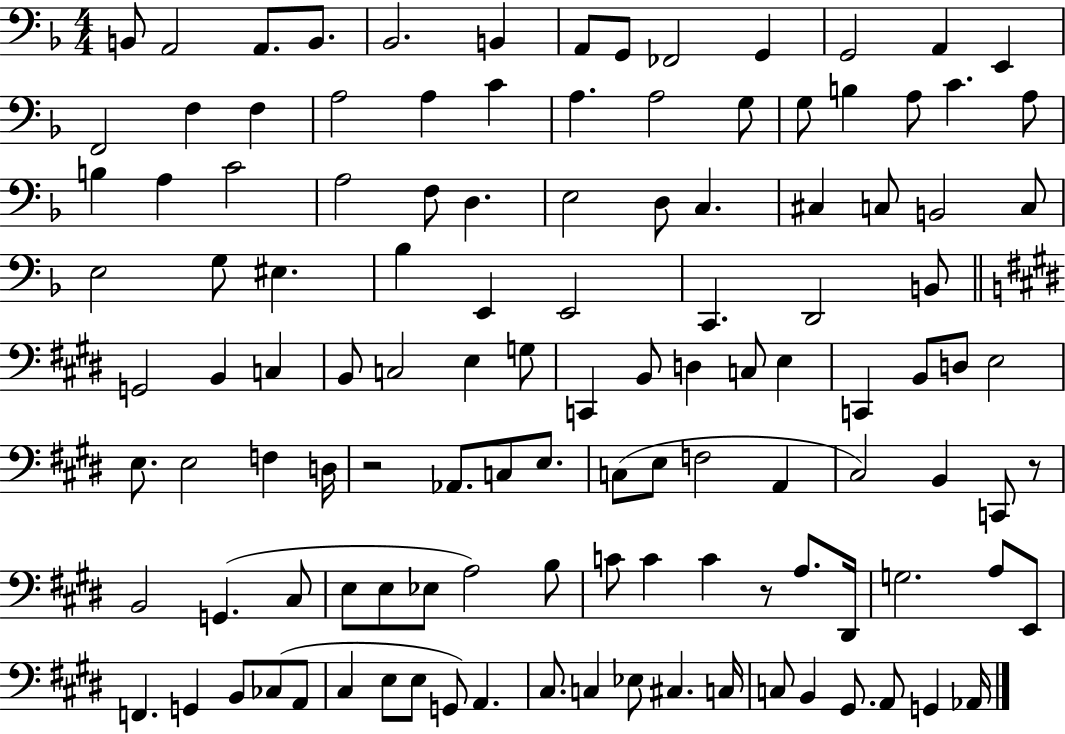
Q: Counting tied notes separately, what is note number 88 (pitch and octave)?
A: C4